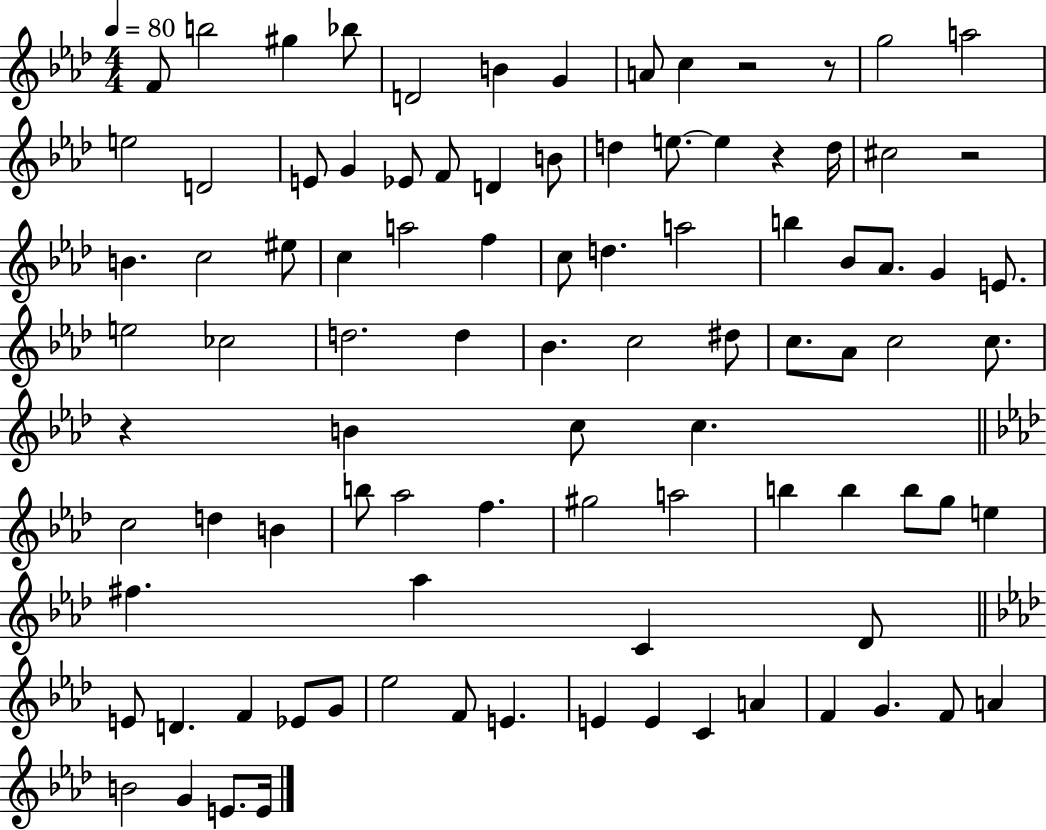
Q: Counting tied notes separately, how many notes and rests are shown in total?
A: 94